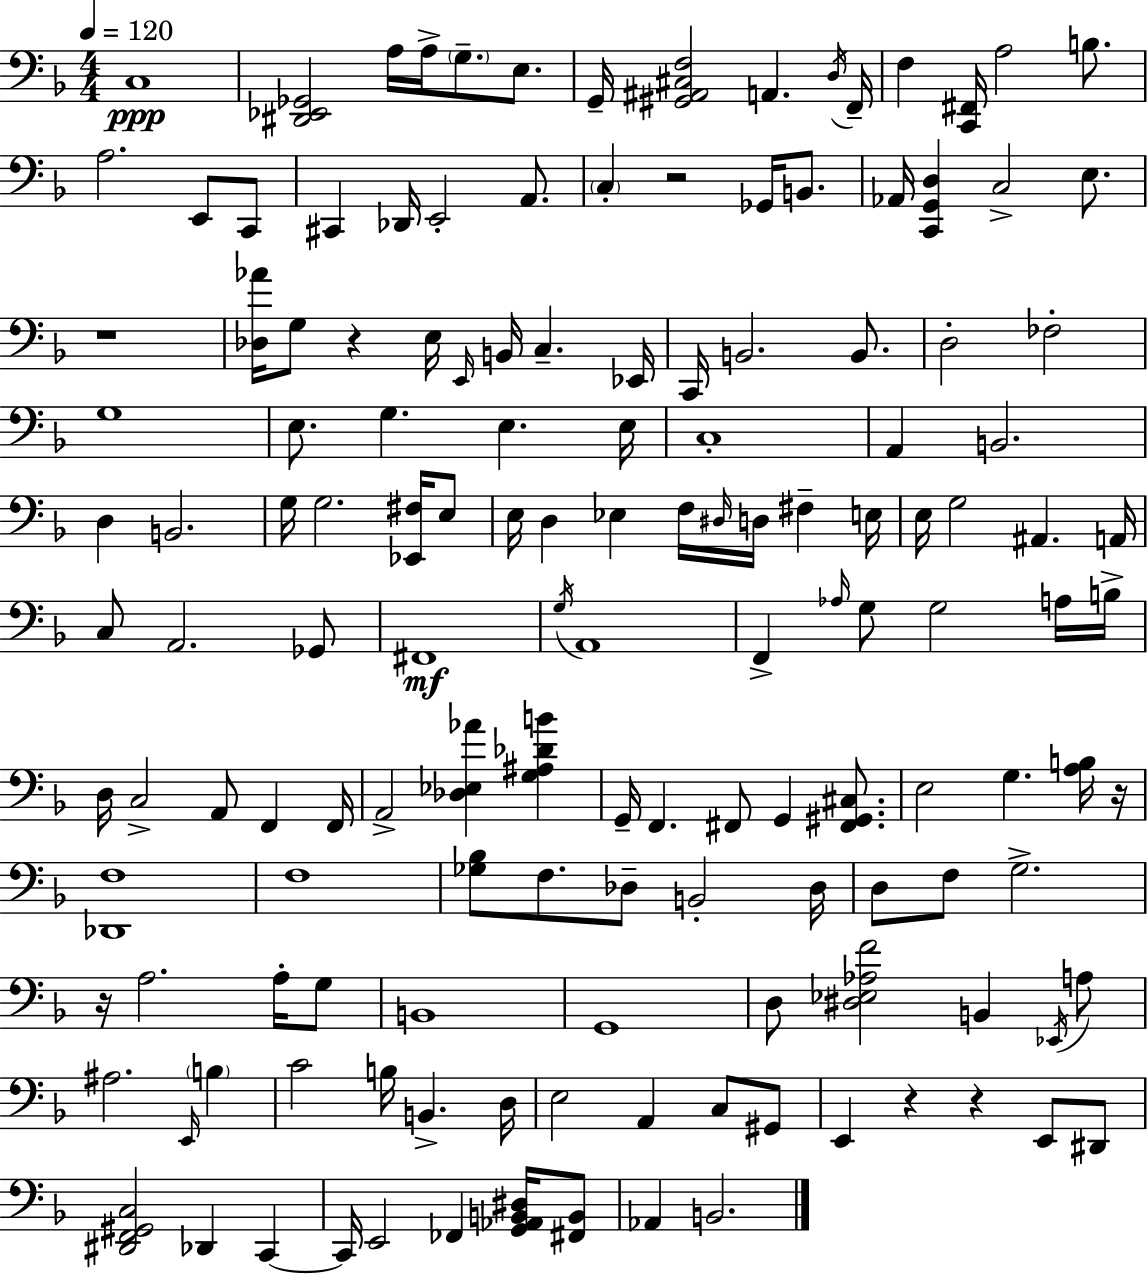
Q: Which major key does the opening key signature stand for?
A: F major